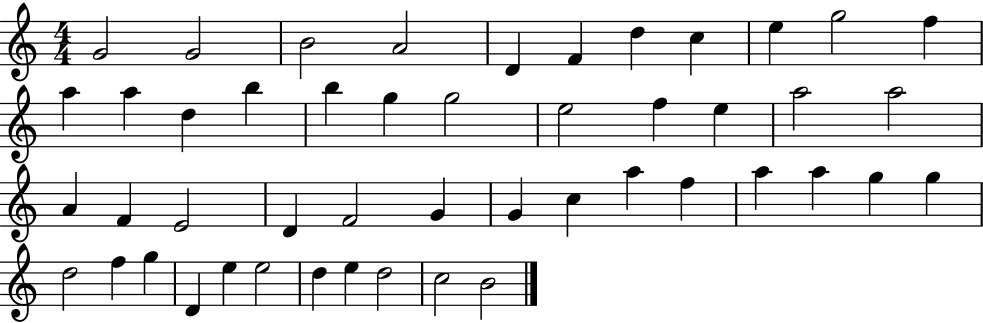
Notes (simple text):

G4/h G4/h B4/h A4/h D4/q F4/q D5/q C5/q E5/q G5/h F5/q A5/q A5/q D5/q B5/q B5/q G5/q G5/h E5/h F5/q E5/q A5/h A5/h A4/q F4/q E4/h D4/q F4/h G4/q G4/q C5/q A5/q F5/q A5/q A5/q G5/q G5/q D5/h F5/q G5/q D4/q E5/q E5/h D5/q E5/q D5/h C5/h B4/h